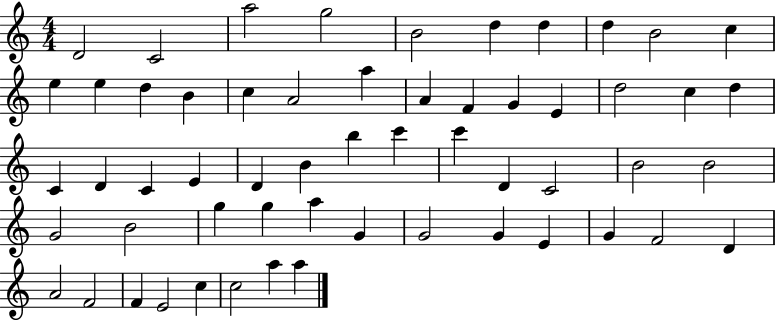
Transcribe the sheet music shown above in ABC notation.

X:1
T:
M:4/4
L:1/8
K:C
D4 C4 | a4 g4 | B4 d2 d2 | d2 B4 c2 |
e2 e2 d2 B2 | c2 A4 a2 | A2 F2 G2 E2 | d4 c2 d2 |
C2 D2 C2 E2 | D2 B2 b2 c'2 | c'2 D2 C4 | B4 B4 |
G4 B4 | g2 g2 a2 G2 | G4 G2 E2 | G2 F4 D2 |
A4 F4 | F2 E4 c2 | c4 a2 a2 |]